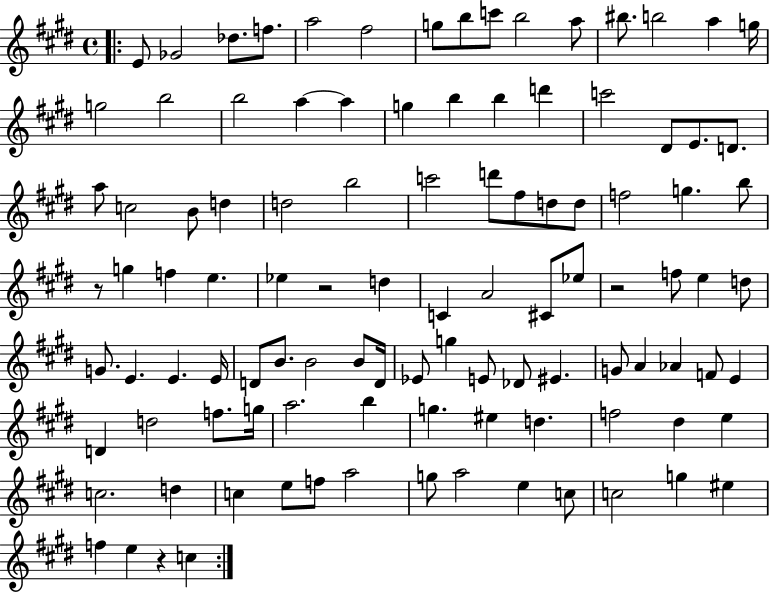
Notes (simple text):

E4/e Gb4/h Db5/e. F5/e. A5/h F#5/h G5/e B5/e C6/e B5/h A5/e B#5/e. B5/h A5/q G5/s G5/h B5/h B5/h A5/q A5/q G5/q B5/q B5/q D6/q C6/h D#4/e E4/e. D4/e. A5/e C5/h B4/e D5/q D5/h B5/h C6/h D6/e F#5/e D5/e D5/e F5/h G5/q. B5/e R/e G5/q F5/q E5/q. Eb5/q R/h D5/q C4/q A4/h C#4/e Eb5/e R/h F5/e E5/q D5/e G4/e. E4/q. E4/q. E4/s D4/e B4/e. B4/h B4/e D4/s Eb4/e G5/q E4/e Db4/e E#4/q. G4/e A4/q Ab4/q F4/e E4/q D4/q D5/h F5/e. G5/s A5/h. B5/q G5/q. E#5/q D5/q. F5/h D#5/q E5/q C5/h. D5/q C5/q E5/e F5/e A5/h G5/e A5/h E5/q C5/e C5/h G5/q E#5/q F5/q E5/q R/q C5/q